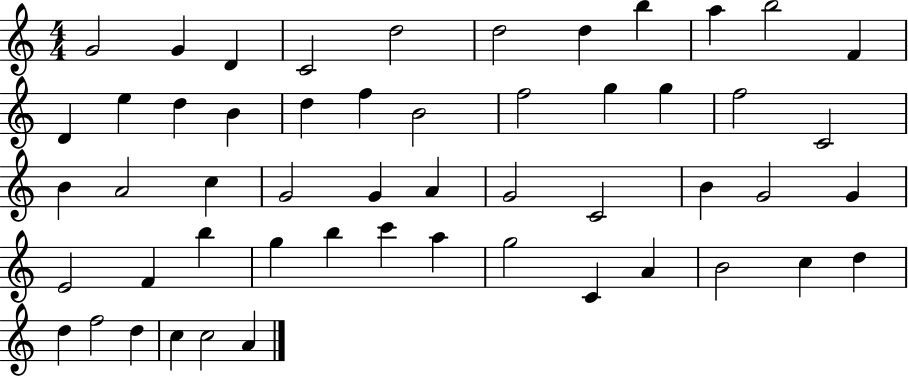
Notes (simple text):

G4/h G4/q D4/q C4/h D5/h D5/h D5/q B5/q A5/q B5/h F4/q D4/q E5/q D5/q B4/q D5/q F5/q B4/h F5/h G5/q G5/q F5/h C4/h B4/q A4/h C5/q G4/h G4/q A4/q G4/h C4/h B4/q G4/h G4/q E4/h F4/q B5/q G5/q B5/q C6/q A5/q G5/h C4/q A4/q B4/h C5/q D5/q D5/q F5/h D5/q C5/q C5/h A4/q